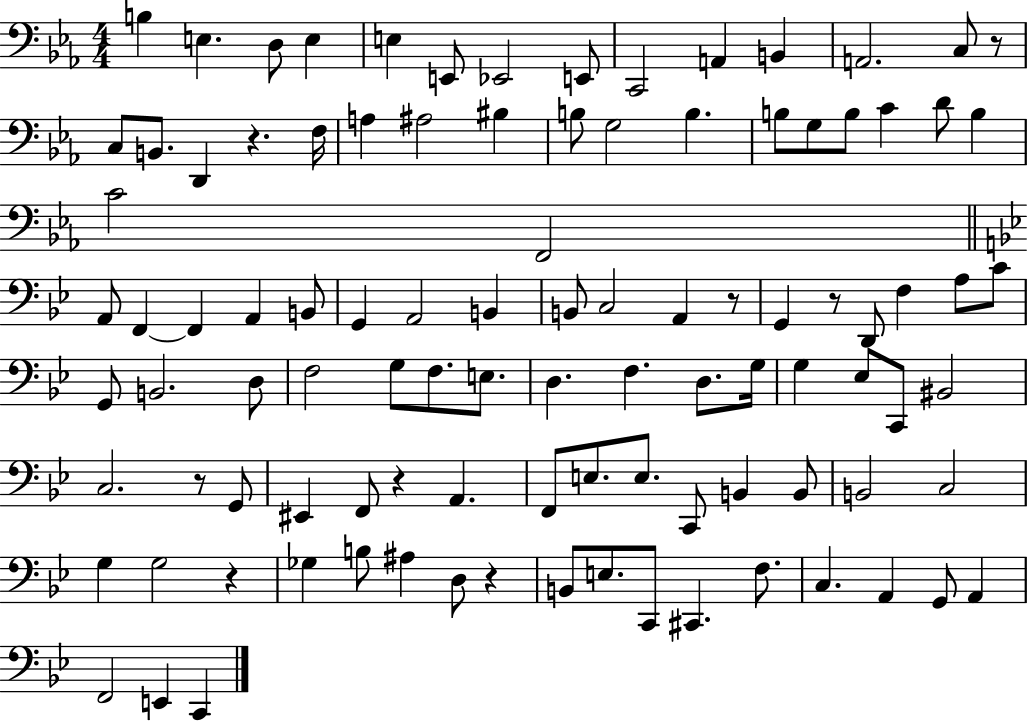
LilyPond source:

{
  \clef bass
  \numericTimeSignature
  \time 4/4
  \key ees \major
  b4 e4. d8 e4 | e4 e,8 ees,2 e,8 | c,2 a,4 b,4 | a,2. c8 r8 | \break c8 b,8. d,4 r4. f16 | a4 ais2 bis4 | b8 g2 b4. | b8 g8 b8 c'4 d'8 b4 | \break c'2 f,2 | \bar "||" \break \key bes \major a,8 f,4~ f,4 a,4 b,8 | g,4 a,2 b,4 | b,8 c2 a,4 r8 | g,4 r8 d,8 f4 a8 c'8 | \break g,8 b,2. d8 | f2 g8 f8. e8. | d4. f4. d8. g16 | g4 ees8 c,8 bis,2 | \break c2. r8 g,8 | eis,4 f,8 r4 a,4. | f,8 e8. e8. c,8 b,4 b,8 | b,2 c2 | \break g4 g2 r4 | ges4 b8 ais4 d8 r4 | b,8 e8. c,8 cis,4. f8. | c4. a,4 g,8 a,4 | \break f,2 e,4 c,4 | \bar "|."
}